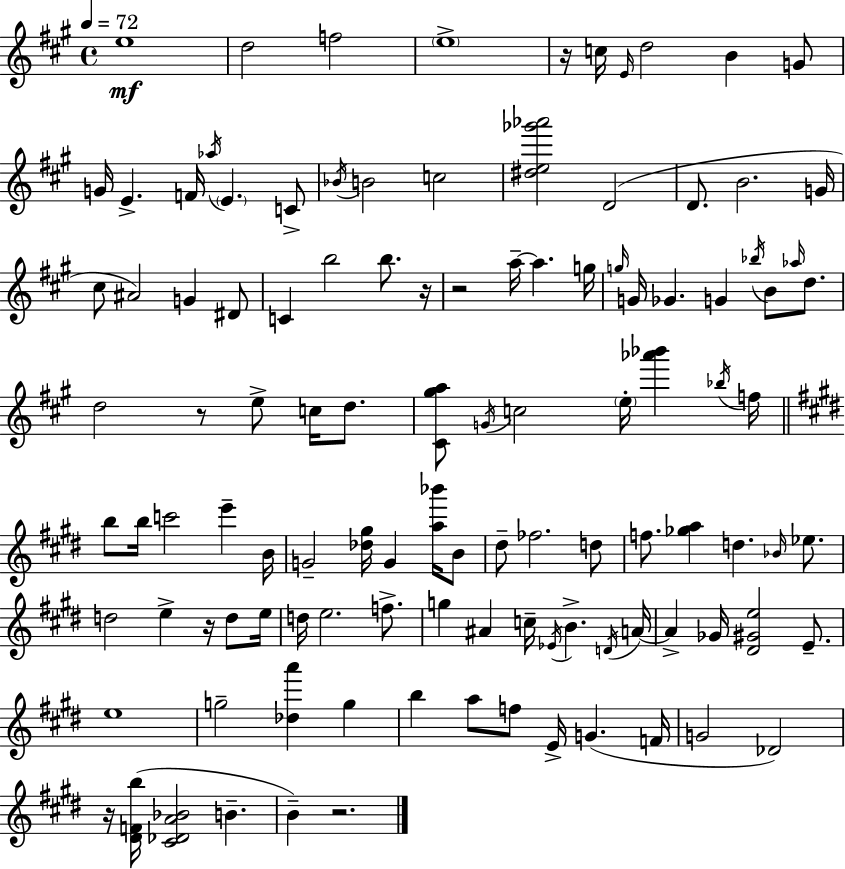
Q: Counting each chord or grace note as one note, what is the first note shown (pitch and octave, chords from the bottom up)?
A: E5